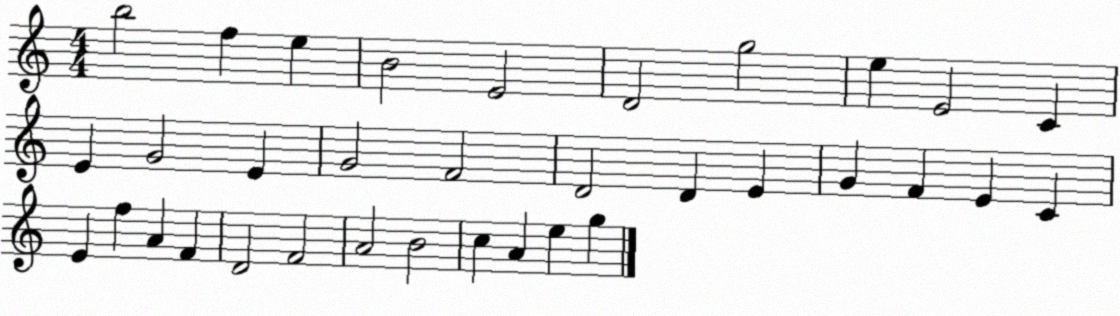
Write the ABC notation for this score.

X:1
T:
M:4/4
L:1/8
K:C
b4 f2 e2 | B4 E4 | D4 g4 | e2 E4 C2 |
E2 G4 E2 | G4 F4 | D4 D2 E2 | G2 F2 E2 C2 |
E2 f2 A2 F2 | D4 F4 | A4 B4 | c2 A2 e2 g2 |]